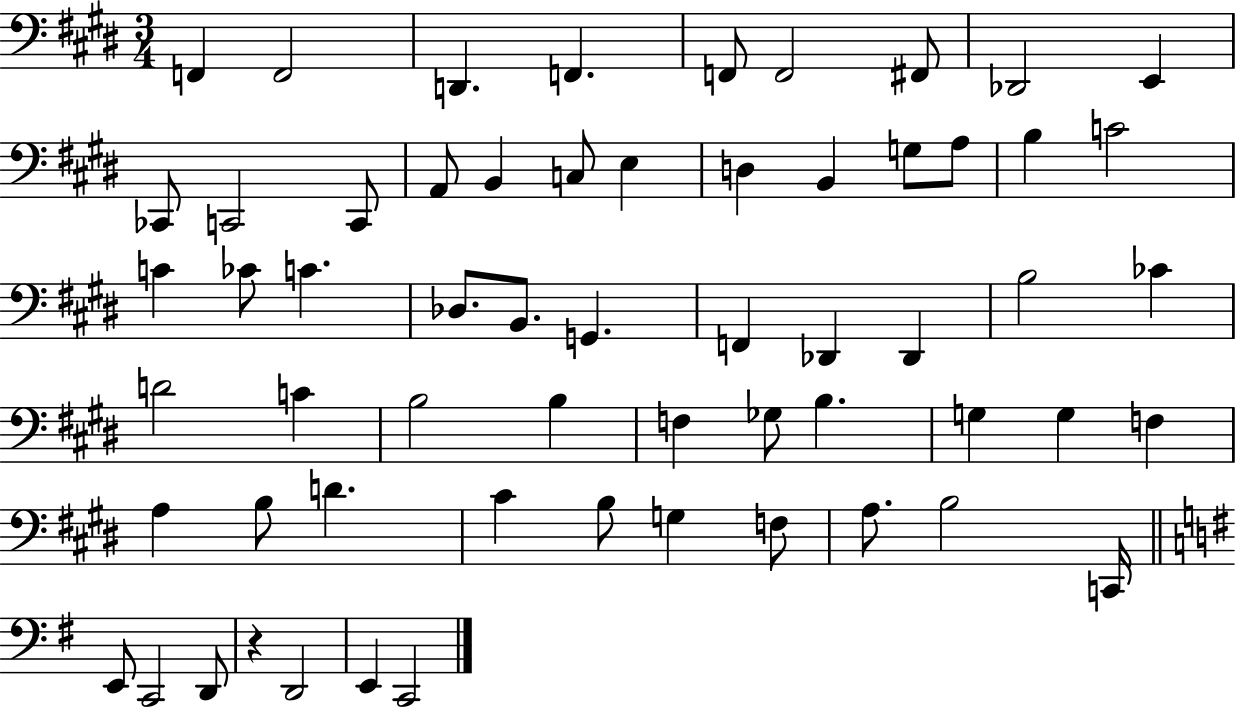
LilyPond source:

{
  \clef bass
  \numericTimeSignature
  \time 3/4
  \key e \major
  f,4 f,2 | d,4. f,4. | f,8 f,2 fis,8 | des,2 e,4 | \break ces,8 c,2 c,8 | a,8 b,4 c8 e4 | d4 b,4 g8 a8 | b4 c'2 | \break c'4 ces'8 c'4. | des8. b,8. g,4. | f,4 des,4 des,4 | b2 ces'4 | \break d'2 c'4 | b2 b4 | f4 ges8 b4. | g4 g4 f4 | \break a4 b8 d'4. | cis'4 b8 g4 f8 | a8. b2 c,16 | \bar "||" \break \key g \major e,8 c,2 d,8 | r4 d,2 | e,4 c,2 | \bar "|."
}